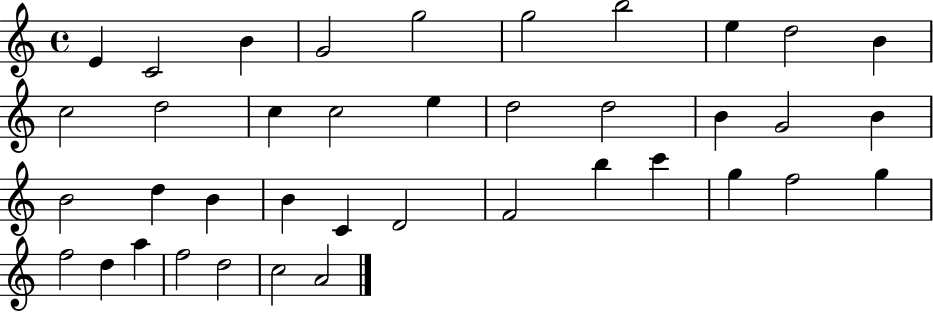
E4/q C4/h B4/q G4/h G5/h G5/h B5/h E5/q D5/h B4/q C5/h D5/h C5/q C5/h E5/q D5/h D5/h B4/q G4/h B4/q B4/h D5/q B4/q B4/q C4/q D4/h F4/h B5/q C6/q G5/q F5/h G5/q F5/h D5/q A5/q F5/h D5/h C5/h A4/h